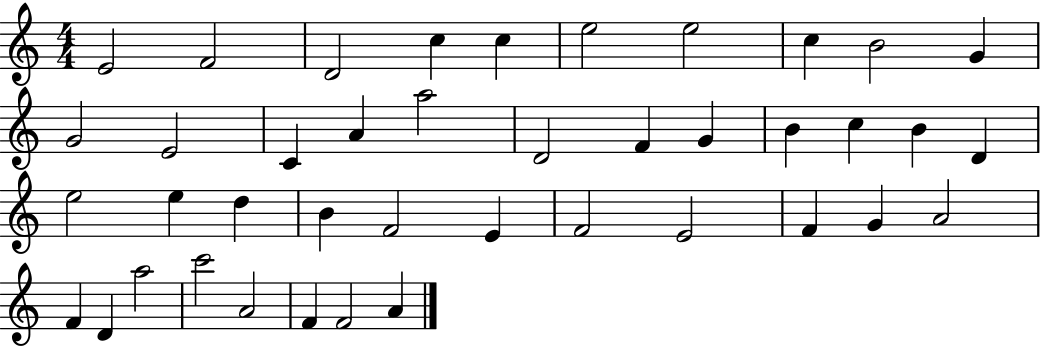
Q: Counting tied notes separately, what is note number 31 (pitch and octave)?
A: F4